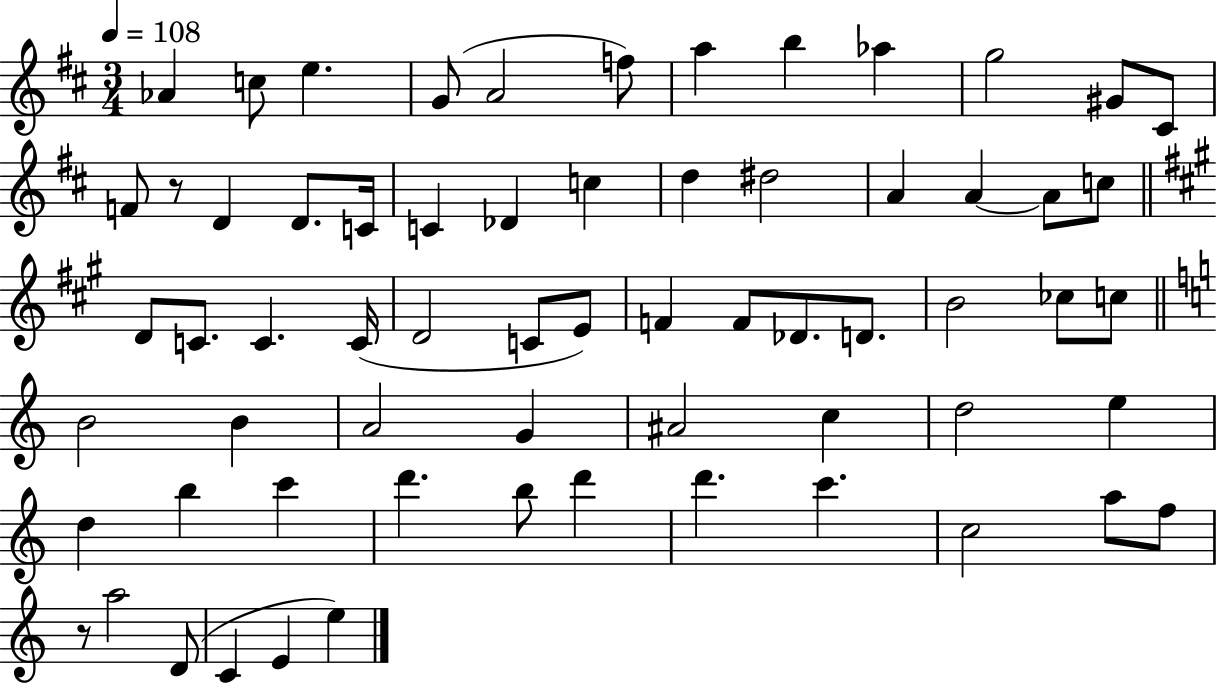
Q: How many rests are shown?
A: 2